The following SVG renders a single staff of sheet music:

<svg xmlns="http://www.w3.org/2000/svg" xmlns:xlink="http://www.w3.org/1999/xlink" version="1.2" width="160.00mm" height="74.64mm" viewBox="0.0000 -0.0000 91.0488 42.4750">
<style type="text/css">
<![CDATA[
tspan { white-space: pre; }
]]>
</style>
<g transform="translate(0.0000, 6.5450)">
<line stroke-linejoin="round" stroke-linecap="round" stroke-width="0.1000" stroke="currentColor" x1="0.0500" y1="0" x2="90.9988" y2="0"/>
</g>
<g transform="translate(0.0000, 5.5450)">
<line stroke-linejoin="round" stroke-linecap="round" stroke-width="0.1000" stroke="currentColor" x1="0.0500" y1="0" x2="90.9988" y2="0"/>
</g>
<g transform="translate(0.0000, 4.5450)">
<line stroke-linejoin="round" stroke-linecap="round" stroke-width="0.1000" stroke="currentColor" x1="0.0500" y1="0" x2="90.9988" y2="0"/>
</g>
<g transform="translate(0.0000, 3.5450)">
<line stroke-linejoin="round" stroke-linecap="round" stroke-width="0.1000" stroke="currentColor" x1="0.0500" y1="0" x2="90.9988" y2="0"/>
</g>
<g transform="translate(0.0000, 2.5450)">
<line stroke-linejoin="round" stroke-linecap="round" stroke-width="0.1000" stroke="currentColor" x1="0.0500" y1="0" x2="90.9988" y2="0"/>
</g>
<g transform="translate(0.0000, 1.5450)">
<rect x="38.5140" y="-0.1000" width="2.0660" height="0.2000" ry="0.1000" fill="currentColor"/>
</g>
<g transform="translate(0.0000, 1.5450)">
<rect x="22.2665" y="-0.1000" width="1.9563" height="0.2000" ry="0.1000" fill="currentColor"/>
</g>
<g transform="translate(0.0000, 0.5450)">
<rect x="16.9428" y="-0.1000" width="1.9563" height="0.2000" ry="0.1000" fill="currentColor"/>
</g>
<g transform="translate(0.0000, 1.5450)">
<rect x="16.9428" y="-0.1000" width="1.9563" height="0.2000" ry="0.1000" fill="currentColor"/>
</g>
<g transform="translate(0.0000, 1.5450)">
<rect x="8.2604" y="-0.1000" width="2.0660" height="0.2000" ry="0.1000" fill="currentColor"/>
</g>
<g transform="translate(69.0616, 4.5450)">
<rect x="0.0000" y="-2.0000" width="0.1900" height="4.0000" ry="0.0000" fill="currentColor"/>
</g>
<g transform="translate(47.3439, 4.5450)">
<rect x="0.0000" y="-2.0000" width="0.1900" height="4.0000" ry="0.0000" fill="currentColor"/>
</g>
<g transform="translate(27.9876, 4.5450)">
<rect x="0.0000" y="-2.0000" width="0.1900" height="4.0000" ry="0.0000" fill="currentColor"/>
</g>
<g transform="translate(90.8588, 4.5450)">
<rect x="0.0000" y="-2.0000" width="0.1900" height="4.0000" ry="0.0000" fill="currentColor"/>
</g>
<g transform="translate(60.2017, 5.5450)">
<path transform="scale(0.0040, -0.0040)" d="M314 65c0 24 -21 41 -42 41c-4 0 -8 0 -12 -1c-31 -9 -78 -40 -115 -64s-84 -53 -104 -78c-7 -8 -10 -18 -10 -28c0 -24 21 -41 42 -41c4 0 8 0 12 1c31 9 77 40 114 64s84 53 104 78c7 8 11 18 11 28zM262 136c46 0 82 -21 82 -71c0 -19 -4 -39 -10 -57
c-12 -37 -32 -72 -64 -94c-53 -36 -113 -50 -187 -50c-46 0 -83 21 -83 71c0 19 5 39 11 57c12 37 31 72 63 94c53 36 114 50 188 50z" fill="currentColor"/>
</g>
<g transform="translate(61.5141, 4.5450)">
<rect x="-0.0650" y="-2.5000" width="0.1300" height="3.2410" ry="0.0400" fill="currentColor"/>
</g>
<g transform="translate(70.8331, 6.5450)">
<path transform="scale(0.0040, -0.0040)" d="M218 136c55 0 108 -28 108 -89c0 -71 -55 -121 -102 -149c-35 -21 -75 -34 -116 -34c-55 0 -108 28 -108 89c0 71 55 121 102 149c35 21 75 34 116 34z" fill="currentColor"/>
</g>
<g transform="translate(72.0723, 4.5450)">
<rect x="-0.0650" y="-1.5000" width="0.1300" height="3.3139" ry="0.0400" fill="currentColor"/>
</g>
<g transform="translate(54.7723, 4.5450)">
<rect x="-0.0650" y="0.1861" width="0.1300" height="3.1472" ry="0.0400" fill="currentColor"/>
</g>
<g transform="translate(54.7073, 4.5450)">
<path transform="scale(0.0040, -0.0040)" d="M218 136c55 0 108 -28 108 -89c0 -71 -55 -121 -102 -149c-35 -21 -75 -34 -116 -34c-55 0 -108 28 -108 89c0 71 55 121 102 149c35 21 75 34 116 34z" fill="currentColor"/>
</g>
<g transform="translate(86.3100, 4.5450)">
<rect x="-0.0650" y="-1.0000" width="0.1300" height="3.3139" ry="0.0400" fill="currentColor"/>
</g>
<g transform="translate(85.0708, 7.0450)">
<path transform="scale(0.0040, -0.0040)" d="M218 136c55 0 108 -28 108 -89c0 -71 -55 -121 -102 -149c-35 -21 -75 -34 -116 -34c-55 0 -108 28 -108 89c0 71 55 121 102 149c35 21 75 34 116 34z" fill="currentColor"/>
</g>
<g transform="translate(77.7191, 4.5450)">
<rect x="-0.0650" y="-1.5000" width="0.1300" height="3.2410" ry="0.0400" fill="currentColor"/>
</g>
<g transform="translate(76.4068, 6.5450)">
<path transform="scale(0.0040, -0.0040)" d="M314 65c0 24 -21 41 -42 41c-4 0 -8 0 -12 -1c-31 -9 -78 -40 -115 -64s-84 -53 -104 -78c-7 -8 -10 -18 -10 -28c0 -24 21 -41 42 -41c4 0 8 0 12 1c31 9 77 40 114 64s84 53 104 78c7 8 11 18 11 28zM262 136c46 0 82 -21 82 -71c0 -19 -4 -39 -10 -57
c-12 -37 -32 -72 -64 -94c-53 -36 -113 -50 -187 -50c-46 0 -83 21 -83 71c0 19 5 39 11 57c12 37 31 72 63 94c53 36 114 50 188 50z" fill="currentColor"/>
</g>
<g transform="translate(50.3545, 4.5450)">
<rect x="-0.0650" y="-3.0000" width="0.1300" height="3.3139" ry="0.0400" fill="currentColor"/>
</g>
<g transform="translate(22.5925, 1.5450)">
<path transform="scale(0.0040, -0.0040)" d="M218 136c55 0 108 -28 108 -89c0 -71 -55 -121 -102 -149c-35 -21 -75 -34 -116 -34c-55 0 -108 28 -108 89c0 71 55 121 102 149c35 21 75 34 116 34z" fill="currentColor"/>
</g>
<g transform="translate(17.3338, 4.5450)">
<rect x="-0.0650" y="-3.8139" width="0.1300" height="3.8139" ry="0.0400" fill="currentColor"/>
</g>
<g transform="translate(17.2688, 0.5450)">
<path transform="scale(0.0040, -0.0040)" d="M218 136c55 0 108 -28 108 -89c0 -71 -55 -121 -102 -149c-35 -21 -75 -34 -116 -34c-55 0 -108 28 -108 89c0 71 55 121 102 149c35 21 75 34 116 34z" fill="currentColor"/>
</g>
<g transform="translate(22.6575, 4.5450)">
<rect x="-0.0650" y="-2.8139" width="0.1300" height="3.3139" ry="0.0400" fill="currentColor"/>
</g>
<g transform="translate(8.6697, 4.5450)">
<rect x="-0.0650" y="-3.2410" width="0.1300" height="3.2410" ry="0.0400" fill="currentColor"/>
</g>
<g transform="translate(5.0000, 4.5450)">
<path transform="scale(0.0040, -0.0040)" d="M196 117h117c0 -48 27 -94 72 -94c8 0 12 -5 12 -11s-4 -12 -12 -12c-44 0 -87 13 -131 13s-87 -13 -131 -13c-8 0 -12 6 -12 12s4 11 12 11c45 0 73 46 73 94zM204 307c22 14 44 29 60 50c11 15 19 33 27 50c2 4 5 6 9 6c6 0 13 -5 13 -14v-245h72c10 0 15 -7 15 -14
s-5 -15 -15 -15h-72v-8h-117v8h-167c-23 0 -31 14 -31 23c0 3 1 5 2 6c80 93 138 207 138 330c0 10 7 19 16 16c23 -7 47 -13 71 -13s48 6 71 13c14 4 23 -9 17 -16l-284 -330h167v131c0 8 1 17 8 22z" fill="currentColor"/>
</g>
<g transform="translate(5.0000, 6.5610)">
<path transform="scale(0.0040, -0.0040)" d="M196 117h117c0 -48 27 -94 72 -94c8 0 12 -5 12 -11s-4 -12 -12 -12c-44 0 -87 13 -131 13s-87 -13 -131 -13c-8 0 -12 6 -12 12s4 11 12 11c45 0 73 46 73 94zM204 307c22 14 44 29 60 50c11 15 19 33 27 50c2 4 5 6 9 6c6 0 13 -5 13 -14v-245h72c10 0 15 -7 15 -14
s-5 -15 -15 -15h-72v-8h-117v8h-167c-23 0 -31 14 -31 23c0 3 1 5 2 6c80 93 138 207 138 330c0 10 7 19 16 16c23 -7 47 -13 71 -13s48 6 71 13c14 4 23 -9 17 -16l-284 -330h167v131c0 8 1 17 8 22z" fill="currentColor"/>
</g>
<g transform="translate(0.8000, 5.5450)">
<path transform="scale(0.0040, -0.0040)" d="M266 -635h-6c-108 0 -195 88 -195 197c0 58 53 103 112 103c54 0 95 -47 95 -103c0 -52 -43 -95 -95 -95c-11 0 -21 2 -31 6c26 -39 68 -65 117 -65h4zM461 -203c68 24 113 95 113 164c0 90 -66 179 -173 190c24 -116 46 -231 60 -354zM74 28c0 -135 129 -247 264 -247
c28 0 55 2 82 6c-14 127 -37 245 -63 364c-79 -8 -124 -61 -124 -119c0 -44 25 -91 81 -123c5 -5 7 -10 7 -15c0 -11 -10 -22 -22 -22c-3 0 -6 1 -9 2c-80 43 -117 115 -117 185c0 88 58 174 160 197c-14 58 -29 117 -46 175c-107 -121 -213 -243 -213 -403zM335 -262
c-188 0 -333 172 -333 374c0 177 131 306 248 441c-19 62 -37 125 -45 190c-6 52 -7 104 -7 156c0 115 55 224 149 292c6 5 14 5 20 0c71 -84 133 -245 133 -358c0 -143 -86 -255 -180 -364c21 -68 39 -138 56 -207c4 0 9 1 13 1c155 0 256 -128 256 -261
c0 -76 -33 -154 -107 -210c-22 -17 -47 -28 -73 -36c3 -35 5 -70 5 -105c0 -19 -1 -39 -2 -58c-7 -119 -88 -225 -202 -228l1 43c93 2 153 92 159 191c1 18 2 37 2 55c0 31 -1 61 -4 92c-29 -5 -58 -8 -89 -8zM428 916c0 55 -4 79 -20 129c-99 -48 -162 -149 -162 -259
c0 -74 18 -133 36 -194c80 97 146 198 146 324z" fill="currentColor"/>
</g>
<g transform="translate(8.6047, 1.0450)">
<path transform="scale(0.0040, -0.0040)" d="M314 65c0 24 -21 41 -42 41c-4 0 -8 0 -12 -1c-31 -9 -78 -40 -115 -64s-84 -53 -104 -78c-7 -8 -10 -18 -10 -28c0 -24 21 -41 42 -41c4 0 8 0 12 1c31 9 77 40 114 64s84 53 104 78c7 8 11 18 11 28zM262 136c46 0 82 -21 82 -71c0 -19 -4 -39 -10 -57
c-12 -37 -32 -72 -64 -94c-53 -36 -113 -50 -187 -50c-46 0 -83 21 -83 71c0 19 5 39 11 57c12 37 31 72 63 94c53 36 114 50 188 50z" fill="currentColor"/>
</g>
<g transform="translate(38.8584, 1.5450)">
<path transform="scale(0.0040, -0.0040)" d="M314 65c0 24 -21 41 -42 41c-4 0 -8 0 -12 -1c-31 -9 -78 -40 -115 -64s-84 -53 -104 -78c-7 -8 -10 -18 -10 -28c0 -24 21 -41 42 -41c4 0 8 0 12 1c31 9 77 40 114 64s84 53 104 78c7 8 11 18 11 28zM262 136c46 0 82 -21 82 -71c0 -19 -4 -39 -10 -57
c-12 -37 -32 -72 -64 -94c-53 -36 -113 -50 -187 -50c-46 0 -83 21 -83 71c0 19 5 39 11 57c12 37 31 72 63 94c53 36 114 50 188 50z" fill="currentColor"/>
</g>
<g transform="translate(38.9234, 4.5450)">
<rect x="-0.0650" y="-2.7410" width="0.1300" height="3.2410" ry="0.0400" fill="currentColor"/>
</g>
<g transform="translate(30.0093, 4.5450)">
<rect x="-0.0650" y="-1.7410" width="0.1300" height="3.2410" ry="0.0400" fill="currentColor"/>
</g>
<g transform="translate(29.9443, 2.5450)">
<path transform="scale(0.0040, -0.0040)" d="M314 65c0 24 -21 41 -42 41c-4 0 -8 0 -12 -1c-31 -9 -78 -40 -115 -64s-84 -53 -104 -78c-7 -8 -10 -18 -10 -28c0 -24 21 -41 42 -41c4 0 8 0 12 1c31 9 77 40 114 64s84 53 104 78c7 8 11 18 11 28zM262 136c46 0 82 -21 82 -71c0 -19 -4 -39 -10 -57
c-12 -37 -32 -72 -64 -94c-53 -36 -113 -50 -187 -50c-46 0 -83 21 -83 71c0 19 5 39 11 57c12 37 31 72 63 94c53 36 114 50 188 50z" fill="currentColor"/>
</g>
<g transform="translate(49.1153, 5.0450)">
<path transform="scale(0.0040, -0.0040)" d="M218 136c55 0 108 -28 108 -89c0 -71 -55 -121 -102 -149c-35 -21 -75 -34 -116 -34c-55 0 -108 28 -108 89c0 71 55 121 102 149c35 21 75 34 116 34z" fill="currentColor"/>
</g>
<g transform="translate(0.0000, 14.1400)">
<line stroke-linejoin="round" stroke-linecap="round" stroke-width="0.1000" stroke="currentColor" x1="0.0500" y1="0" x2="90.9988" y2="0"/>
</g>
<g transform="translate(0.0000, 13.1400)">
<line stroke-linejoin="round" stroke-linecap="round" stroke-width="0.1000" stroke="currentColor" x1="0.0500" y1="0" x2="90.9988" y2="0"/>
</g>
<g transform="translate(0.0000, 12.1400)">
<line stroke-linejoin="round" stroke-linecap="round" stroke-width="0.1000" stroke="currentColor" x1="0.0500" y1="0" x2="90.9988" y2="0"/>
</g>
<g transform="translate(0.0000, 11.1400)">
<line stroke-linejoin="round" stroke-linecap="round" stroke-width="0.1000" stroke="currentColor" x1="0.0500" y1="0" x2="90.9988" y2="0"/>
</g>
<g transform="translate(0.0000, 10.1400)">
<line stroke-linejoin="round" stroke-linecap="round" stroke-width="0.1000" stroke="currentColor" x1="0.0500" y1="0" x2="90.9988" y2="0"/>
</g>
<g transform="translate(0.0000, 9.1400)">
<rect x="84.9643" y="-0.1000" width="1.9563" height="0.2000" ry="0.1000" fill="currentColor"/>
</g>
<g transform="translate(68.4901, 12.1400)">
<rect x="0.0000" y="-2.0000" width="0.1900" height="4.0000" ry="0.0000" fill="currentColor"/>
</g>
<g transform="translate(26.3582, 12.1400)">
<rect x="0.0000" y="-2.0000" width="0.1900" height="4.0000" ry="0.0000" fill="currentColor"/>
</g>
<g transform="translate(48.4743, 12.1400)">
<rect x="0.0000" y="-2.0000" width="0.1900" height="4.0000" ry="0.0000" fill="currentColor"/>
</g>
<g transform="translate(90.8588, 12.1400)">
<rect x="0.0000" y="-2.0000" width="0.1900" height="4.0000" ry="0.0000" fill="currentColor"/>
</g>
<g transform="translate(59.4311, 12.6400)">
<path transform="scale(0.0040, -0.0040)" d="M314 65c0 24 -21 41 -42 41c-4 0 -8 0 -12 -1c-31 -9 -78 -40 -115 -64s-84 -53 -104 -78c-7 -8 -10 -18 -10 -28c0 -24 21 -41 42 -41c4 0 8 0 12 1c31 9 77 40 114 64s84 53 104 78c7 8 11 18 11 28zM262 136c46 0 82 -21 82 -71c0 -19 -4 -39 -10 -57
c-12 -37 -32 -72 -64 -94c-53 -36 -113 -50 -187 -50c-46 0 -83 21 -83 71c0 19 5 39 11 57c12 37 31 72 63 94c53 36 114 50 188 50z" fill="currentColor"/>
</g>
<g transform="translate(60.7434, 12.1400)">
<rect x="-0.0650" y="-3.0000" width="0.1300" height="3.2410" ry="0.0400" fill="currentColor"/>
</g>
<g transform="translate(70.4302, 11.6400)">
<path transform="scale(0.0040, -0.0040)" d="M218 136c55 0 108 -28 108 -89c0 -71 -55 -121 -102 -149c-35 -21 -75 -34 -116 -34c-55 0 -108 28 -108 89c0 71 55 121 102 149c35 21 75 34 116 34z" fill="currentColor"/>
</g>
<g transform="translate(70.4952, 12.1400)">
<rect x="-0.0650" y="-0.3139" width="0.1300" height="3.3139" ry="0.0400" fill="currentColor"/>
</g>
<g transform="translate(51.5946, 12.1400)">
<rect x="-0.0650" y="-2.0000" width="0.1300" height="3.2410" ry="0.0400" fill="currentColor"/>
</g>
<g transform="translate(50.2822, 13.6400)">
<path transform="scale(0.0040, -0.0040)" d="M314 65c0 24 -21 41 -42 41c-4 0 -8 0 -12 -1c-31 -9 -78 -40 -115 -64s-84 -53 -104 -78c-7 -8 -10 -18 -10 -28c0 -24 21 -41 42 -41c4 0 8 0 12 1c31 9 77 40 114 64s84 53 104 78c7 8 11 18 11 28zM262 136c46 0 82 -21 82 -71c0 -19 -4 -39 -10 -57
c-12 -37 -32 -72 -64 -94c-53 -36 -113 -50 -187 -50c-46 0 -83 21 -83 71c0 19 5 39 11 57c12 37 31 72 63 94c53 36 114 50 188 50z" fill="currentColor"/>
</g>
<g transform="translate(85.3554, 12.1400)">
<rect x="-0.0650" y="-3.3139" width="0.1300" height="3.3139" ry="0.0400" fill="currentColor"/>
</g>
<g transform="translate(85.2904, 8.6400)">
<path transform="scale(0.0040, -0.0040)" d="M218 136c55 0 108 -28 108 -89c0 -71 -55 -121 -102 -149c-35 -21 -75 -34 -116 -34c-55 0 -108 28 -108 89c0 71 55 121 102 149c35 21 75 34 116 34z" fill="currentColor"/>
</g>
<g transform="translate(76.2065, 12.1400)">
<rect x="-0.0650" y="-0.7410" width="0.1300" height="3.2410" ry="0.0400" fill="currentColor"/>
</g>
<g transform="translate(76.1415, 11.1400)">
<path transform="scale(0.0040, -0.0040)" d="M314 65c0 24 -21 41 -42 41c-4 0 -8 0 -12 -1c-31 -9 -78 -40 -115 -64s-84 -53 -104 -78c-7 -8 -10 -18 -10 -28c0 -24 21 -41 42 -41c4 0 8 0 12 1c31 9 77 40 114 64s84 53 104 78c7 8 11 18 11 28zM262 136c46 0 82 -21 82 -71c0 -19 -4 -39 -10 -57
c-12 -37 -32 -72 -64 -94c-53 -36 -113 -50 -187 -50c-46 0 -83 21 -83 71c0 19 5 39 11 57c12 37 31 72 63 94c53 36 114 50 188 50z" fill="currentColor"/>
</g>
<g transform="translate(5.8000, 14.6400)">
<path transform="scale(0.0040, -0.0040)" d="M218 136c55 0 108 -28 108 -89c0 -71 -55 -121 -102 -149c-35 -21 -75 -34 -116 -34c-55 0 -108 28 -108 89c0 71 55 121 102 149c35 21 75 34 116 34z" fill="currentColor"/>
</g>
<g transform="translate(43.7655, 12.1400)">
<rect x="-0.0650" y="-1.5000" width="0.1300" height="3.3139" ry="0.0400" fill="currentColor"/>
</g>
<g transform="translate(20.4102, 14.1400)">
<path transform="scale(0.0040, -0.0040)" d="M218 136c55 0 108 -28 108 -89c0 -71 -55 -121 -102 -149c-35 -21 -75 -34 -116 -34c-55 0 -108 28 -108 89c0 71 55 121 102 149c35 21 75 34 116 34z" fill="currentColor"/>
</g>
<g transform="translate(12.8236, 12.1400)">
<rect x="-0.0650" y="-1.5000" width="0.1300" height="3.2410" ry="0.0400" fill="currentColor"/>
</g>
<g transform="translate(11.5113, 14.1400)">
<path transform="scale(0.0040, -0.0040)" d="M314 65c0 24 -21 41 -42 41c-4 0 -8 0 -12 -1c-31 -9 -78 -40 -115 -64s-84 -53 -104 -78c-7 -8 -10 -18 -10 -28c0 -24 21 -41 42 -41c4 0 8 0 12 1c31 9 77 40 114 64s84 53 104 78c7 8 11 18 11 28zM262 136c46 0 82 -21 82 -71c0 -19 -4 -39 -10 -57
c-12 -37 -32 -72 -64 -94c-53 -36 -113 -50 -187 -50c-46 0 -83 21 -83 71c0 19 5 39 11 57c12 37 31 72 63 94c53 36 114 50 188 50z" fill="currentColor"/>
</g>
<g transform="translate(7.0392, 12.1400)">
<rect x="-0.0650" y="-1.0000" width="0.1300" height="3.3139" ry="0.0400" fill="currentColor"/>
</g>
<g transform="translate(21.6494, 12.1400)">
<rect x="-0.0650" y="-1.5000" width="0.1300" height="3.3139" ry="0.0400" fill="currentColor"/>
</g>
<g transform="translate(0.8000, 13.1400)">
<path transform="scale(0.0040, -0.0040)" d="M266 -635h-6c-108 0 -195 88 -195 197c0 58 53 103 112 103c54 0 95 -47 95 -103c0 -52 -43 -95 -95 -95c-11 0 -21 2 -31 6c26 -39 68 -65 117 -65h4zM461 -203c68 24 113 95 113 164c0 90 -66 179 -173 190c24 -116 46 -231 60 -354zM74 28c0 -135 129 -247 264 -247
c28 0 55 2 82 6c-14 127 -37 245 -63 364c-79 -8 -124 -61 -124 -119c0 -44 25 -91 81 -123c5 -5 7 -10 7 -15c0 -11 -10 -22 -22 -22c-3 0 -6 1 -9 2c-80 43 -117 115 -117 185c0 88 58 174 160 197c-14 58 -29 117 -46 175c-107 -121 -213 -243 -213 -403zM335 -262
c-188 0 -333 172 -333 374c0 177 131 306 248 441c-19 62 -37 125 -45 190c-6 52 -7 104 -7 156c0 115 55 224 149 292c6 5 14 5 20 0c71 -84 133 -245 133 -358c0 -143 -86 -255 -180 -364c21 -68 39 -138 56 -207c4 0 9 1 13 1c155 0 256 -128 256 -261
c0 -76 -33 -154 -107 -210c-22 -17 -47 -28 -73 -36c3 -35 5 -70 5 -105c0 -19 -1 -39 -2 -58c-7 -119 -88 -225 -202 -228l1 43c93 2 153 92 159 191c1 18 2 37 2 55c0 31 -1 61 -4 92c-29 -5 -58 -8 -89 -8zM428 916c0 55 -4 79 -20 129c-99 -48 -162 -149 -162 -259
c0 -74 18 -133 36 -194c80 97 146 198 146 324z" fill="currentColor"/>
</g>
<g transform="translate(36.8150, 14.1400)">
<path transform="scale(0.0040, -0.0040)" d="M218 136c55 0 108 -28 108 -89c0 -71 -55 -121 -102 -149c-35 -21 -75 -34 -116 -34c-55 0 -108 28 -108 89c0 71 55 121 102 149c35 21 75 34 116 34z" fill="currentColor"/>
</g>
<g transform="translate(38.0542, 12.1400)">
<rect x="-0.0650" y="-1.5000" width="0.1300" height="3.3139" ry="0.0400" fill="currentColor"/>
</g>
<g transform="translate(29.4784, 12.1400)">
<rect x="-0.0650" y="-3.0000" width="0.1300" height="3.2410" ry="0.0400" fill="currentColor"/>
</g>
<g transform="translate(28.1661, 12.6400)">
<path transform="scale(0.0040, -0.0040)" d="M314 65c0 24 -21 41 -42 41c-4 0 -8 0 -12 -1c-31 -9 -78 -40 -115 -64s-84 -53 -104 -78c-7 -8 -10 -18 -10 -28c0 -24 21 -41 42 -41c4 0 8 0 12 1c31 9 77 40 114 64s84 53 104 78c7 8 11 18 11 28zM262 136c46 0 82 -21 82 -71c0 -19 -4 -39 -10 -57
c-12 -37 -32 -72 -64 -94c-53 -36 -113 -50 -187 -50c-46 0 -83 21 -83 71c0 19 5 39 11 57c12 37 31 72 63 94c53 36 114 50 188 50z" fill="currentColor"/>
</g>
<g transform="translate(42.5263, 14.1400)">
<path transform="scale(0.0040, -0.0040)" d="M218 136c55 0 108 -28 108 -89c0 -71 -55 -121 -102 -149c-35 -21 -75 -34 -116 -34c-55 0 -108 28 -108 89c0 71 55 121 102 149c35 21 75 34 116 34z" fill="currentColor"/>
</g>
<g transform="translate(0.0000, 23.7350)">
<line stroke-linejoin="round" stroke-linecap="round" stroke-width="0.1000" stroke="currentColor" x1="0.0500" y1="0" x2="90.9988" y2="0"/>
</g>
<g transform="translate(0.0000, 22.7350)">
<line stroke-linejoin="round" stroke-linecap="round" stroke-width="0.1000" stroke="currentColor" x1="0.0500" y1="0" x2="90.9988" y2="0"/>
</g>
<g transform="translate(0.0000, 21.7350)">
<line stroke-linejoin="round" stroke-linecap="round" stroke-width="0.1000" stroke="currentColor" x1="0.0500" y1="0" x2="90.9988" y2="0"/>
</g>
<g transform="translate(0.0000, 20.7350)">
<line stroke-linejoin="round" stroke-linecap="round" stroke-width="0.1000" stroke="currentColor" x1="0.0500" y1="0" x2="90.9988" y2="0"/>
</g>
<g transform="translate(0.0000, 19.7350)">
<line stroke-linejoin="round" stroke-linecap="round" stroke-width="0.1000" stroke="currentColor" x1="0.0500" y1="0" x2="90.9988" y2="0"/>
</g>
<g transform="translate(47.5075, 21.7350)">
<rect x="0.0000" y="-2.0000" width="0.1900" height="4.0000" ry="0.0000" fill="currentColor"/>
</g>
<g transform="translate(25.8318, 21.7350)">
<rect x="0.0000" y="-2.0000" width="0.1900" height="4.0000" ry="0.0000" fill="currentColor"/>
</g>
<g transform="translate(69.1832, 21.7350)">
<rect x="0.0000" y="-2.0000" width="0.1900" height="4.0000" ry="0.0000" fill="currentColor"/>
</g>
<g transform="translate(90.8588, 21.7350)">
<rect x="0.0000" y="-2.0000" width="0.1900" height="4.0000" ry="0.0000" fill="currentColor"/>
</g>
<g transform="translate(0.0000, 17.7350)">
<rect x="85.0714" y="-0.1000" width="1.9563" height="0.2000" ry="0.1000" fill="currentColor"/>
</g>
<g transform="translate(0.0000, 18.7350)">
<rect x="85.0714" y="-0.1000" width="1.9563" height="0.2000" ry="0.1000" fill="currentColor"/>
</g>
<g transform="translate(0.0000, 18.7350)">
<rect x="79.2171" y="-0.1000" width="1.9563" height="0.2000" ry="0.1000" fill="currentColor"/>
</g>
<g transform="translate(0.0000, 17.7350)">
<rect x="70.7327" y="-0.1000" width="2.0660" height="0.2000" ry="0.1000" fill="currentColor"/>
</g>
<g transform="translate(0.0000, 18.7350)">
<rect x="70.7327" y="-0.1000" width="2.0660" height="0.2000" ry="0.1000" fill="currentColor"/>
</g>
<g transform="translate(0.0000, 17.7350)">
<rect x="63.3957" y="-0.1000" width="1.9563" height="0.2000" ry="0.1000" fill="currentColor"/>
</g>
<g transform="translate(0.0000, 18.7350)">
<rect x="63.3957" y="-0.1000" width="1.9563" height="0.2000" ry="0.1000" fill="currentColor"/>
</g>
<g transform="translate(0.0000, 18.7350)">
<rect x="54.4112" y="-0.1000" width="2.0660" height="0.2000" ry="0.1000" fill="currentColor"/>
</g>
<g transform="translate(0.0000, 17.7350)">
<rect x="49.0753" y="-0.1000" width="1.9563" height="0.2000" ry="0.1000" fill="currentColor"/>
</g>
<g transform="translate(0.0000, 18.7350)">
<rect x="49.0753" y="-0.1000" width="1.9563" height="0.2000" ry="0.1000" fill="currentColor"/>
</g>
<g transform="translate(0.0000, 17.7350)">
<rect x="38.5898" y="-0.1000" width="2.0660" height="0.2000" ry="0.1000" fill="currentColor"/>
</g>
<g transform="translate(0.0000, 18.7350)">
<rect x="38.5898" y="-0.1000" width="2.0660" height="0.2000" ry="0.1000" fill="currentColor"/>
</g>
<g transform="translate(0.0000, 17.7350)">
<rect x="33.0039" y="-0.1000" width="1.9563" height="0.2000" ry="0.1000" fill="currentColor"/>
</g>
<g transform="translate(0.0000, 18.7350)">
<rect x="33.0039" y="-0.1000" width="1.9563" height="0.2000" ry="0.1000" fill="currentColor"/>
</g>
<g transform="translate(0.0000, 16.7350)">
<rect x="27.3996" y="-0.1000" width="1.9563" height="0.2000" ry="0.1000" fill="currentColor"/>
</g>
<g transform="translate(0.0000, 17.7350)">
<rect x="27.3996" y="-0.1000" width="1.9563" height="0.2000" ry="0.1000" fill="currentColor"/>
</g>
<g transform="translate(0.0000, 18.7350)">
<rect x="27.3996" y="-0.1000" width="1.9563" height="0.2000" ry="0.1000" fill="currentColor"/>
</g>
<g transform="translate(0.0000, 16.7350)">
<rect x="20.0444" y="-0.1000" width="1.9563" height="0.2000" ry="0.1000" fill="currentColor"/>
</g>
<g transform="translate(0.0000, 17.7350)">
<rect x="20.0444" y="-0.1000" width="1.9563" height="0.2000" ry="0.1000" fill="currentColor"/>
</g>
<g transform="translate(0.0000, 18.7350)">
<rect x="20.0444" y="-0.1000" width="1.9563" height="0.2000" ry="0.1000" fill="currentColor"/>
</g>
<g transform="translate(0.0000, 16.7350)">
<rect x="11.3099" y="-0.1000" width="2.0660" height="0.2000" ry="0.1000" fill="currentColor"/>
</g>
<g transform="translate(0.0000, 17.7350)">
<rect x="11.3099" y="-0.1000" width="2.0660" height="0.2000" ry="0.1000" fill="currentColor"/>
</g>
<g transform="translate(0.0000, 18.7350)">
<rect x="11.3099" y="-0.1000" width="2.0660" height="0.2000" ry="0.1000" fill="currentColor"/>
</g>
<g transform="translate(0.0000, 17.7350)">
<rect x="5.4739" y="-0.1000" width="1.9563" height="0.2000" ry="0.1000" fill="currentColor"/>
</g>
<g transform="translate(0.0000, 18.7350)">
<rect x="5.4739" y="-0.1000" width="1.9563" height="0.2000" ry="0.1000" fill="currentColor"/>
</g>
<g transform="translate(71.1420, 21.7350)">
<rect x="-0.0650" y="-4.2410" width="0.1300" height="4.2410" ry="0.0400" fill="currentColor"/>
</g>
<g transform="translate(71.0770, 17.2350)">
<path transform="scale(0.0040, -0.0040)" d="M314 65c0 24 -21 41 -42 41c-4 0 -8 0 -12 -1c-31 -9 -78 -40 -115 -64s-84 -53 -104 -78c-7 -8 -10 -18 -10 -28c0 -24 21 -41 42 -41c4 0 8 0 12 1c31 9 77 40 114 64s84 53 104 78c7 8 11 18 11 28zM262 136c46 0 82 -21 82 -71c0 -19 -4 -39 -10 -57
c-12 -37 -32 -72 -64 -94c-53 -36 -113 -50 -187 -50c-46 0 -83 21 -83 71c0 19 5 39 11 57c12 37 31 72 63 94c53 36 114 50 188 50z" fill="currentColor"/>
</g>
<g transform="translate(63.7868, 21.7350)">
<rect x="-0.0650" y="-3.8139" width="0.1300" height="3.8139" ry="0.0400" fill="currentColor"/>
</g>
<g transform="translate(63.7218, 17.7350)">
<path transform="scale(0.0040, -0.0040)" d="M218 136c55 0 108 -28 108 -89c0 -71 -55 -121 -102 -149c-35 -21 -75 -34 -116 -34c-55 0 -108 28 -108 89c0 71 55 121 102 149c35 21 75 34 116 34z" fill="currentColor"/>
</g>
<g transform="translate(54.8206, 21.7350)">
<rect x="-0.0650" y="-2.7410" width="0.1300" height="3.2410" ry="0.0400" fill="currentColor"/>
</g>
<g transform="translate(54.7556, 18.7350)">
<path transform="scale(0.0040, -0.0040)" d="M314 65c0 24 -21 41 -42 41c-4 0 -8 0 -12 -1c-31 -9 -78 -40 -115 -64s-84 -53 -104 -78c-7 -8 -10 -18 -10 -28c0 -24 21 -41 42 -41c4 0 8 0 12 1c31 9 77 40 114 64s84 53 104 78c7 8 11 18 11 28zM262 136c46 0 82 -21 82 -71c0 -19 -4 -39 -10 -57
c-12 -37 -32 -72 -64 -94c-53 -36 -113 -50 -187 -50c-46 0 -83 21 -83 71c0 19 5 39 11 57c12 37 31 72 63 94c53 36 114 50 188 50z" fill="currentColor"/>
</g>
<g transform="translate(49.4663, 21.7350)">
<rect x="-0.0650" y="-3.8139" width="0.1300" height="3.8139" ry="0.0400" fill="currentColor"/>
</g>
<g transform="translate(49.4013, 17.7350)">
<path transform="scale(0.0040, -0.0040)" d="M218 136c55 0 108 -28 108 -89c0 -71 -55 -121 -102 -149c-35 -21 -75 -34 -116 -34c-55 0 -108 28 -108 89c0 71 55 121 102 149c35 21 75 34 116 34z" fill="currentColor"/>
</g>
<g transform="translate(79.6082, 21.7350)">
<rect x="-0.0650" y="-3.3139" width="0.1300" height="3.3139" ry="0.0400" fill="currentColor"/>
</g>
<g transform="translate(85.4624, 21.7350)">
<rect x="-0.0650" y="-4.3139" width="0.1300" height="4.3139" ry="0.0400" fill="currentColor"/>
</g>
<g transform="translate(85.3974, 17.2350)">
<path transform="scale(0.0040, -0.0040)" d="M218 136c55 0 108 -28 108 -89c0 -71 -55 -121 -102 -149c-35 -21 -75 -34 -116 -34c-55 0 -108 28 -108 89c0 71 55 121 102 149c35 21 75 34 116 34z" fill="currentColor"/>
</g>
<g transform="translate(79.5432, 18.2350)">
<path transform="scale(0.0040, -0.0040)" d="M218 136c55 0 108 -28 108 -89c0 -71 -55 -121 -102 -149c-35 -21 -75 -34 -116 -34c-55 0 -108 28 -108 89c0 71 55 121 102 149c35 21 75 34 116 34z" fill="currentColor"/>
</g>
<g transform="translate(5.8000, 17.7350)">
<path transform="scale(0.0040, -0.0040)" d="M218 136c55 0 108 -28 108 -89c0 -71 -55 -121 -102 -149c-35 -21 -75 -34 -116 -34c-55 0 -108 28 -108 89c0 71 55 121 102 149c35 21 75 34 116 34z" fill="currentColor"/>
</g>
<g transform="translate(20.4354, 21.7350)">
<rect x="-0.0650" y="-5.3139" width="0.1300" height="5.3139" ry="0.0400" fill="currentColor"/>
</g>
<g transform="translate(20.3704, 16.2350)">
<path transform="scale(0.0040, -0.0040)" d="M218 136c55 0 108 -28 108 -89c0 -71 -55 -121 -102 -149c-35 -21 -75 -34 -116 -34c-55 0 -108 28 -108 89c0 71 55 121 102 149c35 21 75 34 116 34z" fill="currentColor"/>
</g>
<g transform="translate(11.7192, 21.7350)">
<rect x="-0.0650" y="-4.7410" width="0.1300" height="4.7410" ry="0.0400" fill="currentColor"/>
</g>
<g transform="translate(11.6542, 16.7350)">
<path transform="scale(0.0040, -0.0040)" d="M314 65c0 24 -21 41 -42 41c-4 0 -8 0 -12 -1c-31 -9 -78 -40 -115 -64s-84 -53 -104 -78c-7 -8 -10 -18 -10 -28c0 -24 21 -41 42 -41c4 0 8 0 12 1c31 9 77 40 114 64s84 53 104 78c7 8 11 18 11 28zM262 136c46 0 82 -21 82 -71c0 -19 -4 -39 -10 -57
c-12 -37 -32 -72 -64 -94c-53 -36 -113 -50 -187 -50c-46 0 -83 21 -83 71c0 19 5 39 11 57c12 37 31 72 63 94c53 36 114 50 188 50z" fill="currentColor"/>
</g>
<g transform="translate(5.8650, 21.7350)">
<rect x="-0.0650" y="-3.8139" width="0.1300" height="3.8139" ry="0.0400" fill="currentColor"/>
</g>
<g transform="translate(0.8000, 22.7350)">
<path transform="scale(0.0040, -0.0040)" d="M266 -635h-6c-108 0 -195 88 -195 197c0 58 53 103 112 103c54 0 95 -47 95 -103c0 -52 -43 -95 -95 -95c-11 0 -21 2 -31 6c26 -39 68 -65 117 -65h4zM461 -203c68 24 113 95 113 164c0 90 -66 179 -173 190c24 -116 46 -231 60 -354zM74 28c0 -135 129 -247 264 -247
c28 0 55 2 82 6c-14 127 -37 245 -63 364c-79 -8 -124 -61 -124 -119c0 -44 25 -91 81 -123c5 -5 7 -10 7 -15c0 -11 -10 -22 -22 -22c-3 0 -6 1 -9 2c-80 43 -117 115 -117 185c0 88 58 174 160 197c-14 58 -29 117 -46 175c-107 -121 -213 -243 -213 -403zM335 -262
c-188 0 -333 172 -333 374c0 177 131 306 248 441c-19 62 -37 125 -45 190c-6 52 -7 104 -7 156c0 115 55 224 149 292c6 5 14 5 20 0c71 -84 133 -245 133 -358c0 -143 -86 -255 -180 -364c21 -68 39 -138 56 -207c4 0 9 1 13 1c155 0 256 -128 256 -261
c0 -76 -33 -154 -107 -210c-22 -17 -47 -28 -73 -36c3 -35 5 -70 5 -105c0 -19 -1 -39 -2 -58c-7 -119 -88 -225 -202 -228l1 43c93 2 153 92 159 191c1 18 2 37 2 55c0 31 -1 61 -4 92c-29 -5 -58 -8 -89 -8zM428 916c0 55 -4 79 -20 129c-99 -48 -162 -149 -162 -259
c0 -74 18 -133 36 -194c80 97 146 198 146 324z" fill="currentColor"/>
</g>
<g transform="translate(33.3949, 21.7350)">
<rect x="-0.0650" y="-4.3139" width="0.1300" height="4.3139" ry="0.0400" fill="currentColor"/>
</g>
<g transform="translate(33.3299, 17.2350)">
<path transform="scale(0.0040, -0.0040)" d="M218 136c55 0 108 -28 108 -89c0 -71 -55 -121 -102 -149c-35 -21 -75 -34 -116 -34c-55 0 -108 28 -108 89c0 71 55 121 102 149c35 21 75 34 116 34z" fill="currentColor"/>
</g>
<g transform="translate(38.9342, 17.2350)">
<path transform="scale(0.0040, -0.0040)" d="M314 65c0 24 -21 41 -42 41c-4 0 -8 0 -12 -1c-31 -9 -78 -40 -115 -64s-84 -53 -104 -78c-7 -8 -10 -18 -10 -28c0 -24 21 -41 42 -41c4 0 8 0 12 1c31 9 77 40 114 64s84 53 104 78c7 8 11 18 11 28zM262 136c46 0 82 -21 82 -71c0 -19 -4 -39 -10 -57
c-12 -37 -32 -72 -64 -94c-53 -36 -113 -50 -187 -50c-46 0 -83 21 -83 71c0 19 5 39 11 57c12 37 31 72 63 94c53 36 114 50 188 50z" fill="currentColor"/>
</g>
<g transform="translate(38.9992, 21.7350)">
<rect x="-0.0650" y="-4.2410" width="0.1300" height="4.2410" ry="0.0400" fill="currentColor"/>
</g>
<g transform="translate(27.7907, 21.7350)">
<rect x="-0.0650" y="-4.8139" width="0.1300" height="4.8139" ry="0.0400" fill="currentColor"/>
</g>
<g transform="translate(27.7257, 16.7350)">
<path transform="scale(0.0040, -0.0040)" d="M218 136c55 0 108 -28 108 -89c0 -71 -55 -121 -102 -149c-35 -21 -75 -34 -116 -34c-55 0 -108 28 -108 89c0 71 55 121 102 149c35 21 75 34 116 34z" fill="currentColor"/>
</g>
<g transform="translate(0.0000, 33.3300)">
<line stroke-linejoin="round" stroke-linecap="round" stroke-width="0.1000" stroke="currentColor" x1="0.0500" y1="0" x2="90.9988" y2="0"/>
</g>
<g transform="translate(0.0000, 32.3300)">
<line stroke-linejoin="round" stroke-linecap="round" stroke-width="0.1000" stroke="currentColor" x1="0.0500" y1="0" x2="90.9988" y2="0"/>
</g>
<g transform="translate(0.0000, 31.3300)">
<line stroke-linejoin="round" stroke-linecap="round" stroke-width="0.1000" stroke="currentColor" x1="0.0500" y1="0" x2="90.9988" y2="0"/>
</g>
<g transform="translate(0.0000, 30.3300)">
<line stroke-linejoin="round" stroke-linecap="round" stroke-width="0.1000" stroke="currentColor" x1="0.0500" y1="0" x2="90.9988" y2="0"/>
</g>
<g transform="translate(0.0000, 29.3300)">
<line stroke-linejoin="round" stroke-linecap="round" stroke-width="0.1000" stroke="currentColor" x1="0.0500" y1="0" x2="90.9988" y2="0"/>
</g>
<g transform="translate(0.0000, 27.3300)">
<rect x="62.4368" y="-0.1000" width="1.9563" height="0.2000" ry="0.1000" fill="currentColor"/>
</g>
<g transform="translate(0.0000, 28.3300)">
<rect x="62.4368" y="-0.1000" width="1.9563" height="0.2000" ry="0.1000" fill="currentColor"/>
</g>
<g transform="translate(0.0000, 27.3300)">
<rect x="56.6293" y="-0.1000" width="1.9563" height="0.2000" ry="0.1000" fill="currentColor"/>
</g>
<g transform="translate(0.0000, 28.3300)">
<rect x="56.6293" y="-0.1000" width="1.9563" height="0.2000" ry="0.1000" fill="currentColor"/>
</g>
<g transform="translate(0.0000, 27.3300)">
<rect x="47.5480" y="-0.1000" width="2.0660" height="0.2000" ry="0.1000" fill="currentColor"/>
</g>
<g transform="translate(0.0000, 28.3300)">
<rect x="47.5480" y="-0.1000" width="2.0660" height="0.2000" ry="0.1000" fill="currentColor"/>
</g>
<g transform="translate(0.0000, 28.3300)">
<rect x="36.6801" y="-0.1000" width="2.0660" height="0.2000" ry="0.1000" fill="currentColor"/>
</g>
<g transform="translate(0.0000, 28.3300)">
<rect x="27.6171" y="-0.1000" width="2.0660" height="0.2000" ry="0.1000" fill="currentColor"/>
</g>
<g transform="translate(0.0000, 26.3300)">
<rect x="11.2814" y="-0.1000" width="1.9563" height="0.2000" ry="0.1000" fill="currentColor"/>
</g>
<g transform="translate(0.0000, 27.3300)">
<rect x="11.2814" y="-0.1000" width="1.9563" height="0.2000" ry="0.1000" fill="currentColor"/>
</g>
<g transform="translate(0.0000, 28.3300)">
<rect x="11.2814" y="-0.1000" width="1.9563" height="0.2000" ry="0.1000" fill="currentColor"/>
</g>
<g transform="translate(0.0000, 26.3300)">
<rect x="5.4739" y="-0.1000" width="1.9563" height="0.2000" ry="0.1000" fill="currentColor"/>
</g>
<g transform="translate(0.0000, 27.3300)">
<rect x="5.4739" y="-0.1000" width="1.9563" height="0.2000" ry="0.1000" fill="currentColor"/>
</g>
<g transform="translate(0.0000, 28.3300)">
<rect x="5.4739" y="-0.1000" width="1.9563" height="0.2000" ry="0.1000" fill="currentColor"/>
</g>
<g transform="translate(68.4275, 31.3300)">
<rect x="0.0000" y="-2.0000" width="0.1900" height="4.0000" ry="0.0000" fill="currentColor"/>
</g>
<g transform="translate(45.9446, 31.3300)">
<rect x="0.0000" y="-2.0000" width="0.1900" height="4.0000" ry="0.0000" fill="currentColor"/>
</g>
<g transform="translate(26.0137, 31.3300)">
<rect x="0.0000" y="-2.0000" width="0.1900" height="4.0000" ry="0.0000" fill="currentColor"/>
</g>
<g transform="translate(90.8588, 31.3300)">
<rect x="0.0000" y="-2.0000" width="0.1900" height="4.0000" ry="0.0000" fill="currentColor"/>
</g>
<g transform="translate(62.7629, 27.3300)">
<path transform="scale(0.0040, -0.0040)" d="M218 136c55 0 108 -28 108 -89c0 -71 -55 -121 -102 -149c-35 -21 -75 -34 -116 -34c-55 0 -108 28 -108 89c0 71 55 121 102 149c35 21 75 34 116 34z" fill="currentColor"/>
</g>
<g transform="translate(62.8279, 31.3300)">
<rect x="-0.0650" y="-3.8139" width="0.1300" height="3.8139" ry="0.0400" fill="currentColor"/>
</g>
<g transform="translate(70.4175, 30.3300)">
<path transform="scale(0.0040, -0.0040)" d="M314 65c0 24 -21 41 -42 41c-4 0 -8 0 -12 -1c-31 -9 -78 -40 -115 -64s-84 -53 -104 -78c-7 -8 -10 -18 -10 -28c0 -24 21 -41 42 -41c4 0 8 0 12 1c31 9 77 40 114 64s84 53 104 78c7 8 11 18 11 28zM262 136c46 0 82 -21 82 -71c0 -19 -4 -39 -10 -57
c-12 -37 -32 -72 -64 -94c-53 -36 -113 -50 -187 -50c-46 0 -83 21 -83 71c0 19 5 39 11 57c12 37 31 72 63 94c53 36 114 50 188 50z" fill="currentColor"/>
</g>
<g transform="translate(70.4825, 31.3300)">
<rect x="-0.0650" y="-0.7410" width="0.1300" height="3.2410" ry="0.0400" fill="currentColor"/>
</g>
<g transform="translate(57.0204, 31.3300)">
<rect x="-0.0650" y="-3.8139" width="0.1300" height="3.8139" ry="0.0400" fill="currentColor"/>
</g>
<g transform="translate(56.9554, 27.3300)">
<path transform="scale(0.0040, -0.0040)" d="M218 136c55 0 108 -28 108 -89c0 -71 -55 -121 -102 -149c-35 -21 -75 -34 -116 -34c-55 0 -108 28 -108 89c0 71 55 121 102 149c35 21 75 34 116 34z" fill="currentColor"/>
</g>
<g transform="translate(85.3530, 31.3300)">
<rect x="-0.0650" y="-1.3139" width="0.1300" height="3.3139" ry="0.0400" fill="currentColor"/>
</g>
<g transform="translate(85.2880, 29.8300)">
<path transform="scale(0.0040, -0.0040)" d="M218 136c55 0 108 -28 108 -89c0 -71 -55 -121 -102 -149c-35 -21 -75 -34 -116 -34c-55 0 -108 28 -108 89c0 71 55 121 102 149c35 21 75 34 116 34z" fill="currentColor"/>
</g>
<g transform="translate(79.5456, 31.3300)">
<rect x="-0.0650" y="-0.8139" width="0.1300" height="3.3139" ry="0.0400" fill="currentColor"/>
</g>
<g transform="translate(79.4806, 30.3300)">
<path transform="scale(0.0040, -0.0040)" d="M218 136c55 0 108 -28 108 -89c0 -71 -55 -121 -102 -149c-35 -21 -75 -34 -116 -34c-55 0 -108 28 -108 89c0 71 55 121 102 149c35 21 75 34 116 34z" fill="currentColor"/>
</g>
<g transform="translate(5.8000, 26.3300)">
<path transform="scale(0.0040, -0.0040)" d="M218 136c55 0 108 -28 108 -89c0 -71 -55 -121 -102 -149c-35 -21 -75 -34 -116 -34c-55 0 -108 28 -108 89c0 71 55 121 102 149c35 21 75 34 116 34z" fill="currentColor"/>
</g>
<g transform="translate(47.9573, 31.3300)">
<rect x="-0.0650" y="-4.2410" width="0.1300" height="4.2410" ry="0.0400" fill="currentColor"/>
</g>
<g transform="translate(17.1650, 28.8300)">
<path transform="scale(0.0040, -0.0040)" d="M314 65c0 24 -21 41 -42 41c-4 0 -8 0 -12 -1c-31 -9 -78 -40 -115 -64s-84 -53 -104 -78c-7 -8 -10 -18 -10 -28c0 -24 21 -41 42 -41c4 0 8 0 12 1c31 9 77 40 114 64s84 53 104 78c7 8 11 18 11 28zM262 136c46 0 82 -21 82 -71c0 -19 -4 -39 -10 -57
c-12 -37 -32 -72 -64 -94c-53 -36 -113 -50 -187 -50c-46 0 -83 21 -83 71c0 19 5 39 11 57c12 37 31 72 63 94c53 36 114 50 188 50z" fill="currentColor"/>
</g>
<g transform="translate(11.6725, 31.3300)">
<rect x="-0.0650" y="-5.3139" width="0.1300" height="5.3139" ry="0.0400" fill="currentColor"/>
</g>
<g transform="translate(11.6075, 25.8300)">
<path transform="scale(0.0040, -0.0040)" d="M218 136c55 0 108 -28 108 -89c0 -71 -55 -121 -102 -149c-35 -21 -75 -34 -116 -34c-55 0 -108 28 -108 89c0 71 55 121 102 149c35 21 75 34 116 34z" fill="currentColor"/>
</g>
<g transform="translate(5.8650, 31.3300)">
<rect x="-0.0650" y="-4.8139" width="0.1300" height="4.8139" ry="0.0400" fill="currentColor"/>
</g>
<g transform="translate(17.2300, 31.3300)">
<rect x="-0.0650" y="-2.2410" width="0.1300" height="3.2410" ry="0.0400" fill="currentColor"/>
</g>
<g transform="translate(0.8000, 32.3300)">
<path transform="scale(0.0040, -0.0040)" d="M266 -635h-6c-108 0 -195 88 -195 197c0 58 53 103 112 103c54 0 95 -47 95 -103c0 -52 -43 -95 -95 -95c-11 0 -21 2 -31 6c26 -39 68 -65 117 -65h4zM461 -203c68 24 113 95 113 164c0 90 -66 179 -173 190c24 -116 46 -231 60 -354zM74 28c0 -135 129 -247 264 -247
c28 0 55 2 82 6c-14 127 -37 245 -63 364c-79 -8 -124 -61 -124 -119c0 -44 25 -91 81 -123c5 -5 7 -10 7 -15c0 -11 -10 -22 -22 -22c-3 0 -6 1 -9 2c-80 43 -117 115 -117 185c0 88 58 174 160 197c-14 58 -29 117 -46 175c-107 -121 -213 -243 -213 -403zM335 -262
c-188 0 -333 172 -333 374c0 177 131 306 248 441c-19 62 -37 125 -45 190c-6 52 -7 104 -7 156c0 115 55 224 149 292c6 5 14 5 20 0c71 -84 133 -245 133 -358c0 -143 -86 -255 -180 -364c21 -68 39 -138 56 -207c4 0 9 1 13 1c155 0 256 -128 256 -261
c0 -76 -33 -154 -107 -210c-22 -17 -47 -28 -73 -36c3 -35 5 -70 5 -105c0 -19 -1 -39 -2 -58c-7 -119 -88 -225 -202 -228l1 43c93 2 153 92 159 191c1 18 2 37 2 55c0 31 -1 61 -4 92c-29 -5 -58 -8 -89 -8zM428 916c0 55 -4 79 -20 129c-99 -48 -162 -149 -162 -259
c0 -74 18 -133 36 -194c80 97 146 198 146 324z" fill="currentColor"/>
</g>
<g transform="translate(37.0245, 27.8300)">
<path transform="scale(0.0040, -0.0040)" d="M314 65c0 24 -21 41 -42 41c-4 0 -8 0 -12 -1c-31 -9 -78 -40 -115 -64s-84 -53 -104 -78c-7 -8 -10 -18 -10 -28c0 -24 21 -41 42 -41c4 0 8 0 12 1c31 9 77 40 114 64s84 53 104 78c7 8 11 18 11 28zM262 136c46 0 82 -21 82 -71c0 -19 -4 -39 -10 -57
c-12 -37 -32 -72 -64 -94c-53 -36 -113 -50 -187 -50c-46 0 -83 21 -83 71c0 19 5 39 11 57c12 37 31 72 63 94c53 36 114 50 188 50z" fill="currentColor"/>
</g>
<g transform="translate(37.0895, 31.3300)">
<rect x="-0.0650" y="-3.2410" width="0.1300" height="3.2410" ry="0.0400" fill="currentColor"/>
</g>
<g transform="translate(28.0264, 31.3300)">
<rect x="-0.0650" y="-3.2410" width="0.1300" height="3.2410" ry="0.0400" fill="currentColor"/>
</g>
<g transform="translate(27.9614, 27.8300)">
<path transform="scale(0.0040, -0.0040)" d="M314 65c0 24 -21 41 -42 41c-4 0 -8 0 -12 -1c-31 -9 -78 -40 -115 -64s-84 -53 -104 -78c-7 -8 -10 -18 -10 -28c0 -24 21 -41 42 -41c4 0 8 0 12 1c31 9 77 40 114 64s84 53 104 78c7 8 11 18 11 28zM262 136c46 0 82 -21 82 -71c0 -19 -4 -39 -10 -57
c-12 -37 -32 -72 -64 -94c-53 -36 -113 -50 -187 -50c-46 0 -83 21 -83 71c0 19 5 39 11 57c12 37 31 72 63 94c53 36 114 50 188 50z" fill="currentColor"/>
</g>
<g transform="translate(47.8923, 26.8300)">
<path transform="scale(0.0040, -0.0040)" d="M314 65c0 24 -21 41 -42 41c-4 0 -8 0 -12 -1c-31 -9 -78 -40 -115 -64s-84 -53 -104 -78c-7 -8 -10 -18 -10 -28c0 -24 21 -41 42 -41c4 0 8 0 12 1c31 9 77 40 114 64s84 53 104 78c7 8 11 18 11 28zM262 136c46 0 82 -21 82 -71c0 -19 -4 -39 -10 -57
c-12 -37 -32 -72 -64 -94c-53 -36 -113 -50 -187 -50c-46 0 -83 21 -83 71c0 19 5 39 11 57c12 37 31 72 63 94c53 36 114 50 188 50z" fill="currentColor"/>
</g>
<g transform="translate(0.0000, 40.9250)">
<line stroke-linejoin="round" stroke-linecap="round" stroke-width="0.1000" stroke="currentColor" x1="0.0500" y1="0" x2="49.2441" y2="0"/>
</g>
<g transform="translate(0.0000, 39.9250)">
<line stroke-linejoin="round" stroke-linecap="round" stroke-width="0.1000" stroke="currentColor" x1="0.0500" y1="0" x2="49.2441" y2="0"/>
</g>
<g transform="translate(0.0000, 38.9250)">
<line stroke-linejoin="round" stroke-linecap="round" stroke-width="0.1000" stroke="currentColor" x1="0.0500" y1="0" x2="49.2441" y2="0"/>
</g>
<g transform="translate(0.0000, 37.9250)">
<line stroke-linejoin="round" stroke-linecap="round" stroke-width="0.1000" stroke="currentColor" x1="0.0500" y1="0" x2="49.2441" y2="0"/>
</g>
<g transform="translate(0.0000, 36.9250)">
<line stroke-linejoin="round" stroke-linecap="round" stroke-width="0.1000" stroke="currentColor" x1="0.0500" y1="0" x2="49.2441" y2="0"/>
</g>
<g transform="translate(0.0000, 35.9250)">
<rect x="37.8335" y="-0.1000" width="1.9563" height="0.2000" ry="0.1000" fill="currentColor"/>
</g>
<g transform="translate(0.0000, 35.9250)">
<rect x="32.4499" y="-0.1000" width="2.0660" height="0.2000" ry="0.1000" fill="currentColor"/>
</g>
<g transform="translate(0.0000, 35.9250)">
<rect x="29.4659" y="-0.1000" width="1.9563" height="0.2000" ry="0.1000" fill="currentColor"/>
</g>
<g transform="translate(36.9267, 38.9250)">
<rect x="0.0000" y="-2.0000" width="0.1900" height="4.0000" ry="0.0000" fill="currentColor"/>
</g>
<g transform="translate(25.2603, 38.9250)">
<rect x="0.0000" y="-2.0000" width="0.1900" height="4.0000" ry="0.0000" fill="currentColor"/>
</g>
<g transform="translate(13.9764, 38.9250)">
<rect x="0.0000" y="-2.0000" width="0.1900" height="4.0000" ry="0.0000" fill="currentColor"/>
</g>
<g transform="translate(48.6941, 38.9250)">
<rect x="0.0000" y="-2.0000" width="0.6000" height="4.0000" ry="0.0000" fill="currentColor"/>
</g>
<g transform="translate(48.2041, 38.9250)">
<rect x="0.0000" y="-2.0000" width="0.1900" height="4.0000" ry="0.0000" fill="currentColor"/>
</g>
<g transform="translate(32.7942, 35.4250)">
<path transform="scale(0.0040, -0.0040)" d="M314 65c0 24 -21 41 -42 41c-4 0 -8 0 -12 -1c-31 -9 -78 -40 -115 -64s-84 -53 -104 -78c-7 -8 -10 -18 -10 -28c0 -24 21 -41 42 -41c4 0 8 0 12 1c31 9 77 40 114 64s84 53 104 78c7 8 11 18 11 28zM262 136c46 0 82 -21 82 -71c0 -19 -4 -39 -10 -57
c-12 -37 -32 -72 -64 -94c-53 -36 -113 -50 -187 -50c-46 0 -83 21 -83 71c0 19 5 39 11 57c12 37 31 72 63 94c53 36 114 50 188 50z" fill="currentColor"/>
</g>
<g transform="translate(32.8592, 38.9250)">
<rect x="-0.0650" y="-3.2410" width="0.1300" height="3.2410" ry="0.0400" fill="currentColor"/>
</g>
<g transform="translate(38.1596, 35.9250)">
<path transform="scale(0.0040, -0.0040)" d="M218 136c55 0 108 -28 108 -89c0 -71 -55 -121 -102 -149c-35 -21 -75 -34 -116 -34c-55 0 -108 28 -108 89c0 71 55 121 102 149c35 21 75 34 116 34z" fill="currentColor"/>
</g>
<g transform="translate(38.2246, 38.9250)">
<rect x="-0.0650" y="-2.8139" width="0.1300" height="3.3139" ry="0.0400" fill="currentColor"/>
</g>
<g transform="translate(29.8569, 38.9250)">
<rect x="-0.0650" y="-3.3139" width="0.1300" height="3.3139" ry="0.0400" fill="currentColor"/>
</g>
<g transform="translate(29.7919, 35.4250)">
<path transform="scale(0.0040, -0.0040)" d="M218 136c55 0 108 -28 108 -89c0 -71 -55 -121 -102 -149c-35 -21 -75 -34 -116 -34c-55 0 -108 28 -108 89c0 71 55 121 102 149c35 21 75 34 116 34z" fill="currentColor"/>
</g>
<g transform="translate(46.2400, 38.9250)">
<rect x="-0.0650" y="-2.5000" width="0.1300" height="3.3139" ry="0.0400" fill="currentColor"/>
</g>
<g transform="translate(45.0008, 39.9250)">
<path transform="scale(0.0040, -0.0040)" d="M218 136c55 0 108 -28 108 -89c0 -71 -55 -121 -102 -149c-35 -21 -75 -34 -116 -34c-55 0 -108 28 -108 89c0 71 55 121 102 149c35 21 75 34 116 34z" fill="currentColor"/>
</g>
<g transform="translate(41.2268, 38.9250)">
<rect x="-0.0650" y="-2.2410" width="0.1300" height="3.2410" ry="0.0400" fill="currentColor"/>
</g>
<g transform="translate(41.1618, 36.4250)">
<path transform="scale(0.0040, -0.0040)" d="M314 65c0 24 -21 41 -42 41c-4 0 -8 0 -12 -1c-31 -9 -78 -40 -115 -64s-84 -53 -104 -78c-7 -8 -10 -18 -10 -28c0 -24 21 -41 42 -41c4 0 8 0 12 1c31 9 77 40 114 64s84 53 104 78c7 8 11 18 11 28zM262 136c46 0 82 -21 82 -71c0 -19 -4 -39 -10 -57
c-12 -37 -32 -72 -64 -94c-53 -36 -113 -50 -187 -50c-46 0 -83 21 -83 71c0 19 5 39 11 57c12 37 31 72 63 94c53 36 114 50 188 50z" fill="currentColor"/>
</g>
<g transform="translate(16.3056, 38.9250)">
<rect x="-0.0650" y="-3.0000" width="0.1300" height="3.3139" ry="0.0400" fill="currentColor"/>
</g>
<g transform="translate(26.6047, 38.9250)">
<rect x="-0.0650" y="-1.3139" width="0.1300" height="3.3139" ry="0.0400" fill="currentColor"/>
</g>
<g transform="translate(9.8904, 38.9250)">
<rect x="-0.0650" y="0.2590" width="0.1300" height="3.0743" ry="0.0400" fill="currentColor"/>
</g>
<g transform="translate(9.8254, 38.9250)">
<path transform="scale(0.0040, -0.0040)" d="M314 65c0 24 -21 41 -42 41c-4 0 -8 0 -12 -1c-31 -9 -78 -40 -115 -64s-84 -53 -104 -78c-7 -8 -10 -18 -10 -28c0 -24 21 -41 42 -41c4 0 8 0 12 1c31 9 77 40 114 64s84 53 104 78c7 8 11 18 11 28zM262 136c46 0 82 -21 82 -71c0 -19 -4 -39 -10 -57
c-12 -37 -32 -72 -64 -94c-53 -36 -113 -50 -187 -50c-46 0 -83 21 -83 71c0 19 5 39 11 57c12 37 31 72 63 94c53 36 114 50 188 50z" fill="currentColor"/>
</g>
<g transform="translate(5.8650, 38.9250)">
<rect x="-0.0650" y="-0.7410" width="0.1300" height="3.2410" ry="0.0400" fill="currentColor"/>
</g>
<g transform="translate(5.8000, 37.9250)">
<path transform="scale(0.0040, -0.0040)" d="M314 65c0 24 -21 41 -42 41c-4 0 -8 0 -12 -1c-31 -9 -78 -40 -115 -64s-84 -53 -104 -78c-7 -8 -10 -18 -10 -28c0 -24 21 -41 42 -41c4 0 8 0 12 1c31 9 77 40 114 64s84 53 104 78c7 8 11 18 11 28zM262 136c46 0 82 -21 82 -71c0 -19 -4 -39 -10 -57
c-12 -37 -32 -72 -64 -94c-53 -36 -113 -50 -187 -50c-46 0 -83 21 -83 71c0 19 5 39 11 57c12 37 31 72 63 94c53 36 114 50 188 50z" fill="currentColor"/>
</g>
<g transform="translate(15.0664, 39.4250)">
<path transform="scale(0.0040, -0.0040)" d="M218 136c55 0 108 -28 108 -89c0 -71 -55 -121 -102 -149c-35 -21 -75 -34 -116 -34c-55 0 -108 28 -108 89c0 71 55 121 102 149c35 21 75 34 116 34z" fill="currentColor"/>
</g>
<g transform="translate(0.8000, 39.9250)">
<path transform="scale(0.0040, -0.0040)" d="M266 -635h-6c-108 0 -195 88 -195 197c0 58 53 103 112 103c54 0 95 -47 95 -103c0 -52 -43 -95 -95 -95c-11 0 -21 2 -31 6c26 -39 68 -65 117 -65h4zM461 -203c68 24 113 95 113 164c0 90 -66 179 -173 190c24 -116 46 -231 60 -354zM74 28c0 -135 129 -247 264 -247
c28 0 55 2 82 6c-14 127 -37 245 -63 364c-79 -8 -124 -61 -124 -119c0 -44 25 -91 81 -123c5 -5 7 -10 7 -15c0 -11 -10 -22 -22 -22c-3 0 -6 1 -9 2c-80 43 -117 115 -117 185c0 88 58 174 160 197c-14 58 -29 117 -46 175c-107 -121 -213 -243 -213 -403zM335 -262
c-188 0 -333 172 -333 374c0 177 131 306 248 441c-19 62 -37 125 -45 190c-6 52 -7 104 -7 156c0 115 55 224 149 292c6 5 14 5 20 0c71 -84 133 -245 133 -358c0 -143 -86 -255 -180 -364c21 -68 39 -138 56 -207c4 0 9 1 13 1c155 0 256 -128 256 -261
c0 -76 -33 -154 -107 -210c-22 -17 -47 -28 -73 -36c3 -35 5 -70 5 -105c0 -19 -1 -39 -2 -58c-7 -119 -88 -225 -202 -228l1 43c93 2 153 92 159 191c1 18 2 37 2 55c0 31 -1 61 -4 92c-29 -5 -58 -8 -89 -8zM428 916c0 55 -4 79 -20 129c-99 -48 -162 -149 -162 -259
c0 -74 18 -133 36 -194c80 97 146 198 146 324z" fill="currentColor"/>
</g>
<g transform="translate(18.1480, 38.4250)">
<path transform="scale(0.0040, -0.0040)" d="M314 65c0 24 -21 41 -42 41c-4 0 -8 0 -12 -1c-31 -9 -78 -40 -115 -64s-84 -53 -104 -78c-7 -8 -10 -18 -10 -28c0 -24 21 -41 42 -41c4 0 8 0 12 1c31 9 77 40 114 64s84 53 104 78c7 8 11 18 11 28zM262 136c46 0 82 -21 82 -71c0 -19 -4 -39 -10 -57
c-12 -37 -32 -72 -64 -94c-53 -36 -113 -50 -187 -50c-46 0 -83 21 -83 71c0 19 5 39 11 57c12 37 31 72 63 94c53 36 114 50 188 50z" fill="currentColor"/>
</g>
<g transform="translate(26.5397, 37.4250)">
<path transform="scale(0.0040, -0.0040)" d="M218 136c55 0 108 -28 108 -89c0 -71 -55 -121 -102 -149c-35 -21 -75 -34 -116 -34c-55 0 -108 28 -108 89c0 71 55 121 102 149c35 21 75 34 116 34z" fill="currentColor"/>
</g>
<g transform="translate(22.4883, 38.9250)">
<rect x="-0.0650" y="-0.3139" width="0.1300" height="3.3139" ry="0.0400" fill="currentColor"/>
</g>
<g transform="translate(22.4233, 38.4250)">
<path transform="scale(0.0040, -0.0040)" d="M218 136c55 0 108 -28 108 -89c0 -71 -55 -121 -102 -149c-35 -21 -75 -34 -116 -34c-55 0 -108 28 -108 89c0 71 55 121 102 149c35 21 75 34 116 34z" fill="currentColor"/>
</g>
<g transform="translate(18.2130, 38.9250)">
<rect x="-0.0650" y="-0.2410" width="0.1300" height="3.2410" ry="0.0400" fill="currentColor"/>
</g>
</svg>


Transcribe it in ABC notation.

X:1
T:
M:4/4
L:1/8
K:C
b4 c'2 a2 | f4 a4 | A2 B2 G4 | E2 E4 D2 |
D2 E4 E2 | A4 E2 E2 | F4 A4 | c2 d4 b2 |
c'2 e'4 f'2 | e'2 d'2 d'4 | c'2 a4 c'2 | d'4 b2 d'2 |
e'2 f'2 g4 | b4 b4 | d'4 c'2 c'2 | d4 d2 e2 |
d4 B4 | A2 c4 c2 | e2 b2 b4 | a2 g4 G2 |]